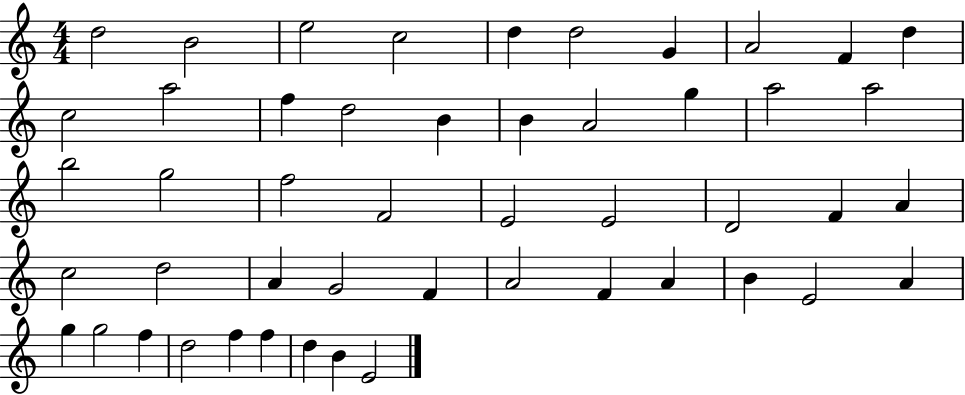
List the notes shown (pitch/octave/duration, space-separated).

D5/h B4/h E5/h C5/h D5/q D5/h G4/q A4/h F4/q D5/q C5/h A5/h F5/q D5/h B4/q B4/q A4/h G5/q A5/h A5/h B5/h G5/h F5/h F4/h E4/h E4/h D4/h F4/q A4/q C5/h D5/h A4/q G4/h F4/q A4/h F4/q A4/q B4/q E4/h A4/q G5/q G5/h F5/q D5/h F5/q F5/q D5/q B4/q E4/h